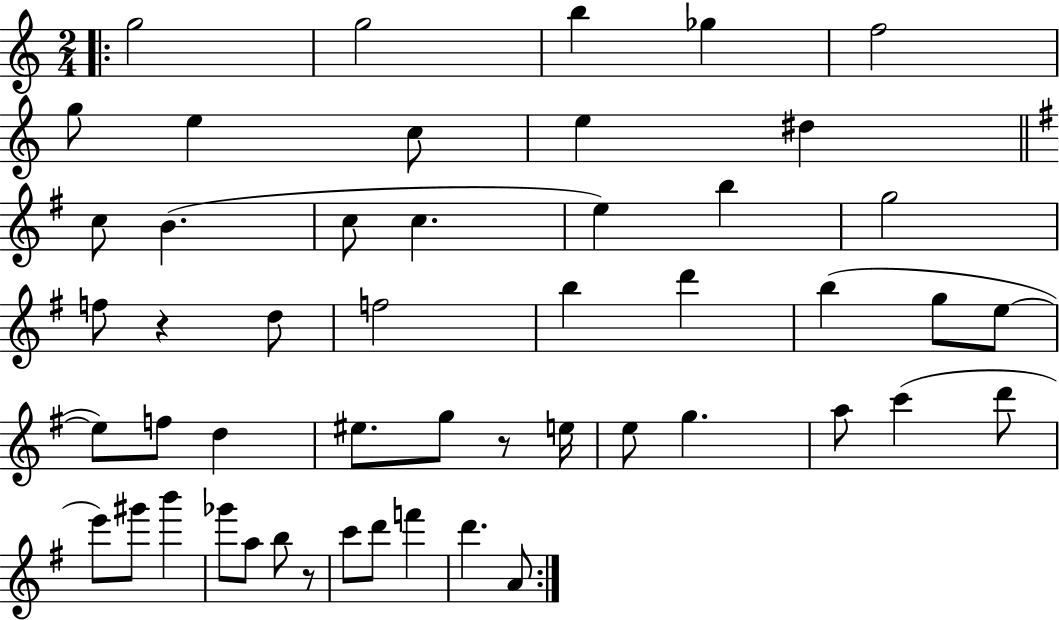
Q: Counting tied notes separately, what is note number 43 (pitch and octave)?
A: C6